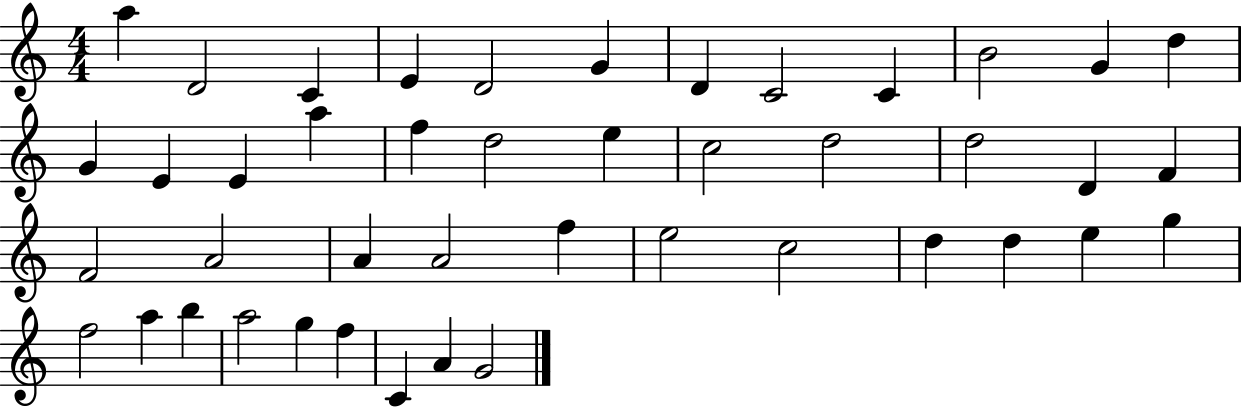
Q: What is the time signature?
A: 4/4